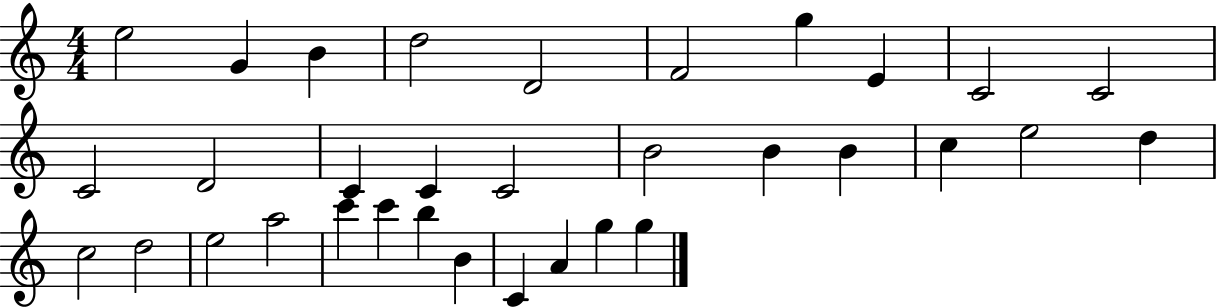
X:1
T:
M:4/4
L:1/8
K:C
e4 G2 B2 | d4 D4 | F4 g2 E2 | C4 C4 |
C4 D4 | C2 C2 C4 | B4 B2 B2 | c2 e4 d2 |
c4 d4 | e4 a4 | c'2 c'2 b2 B2 | C2 A2 g2 g2 |]